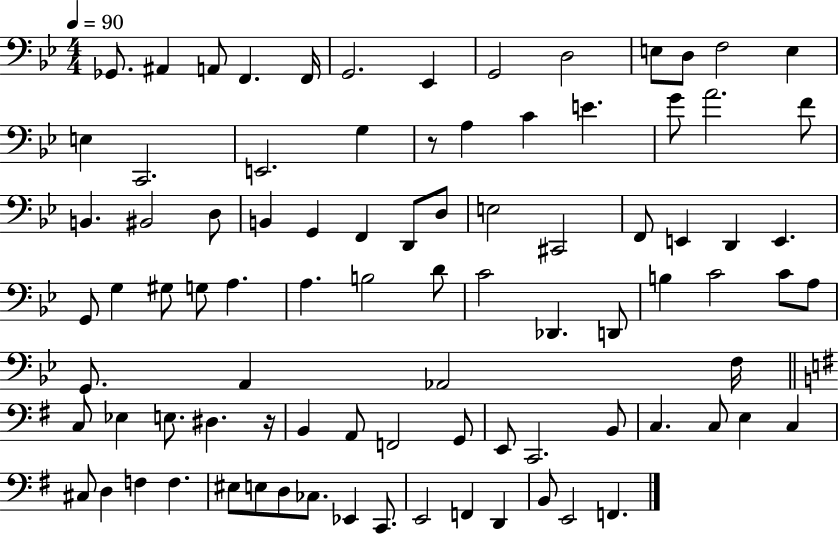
X:1
T:
M:4/4
L:1/8
Q:1/4=90
K:Bb clef=bass
_G,,3/2 ^A,,2 =A,, F,,3 F,,/2 | G,,6 E,,2 | G,,4 D,4 | =E, D, F,4 =E,2 |
=E,2 C,,6 | =E,,6 G,2 | z A,2 C2 =E3 | G A6 F |
=B,,3 ^B,,4 D, | =B,,2 G,,2 F,,2 D,, D, | =E,4 ^C,,4 | F,, =E,,2 D,,2 =E,,3 |
G,, G,2 ^G, =G, A,3 | A,3 =B,4 D | C4 _D,,3 =D,, | =B,2 C4 C A, |
G,,3/2 A,,2 _A,,4 F,/2 ||
K:G clef=bass
C, _E,2 =E,3/2 ^D,3 z/2 | B,,2 A,, =F,,4 G,, | E,, C,,6 B,, | C,3 C, E,2 C,2 |
^C, D,2 =F,2 =F,3 | ^E, =E, D, _C,3/2 _E,,2 =C,,3/2 | E,,4 =F,,2 D,,2 | B,, E,,4 =F,,3 |]